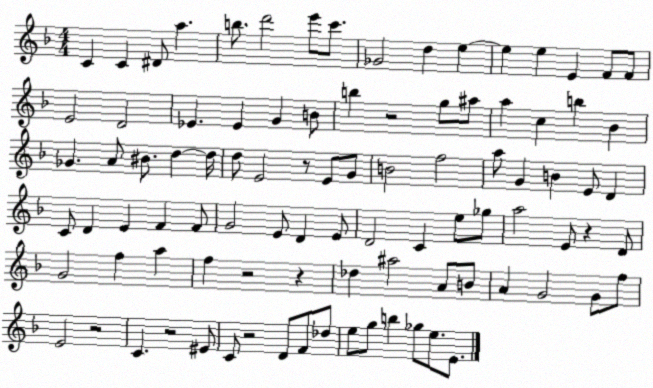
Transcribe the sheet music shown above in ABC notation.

X:1
T:
M:4/4
L:1/8
K:F
C2 C2 ^D a3 | =b3/2 d'4 e' c'3/2 | _G4 d2 e2- | e2 e2 E2 F F |
E4 D4 | _E3 _E2 G2 =B | =b2 z4 g ^a | a2 c2 =b2 _B2 |
_G3 A ^B3/2 d2- d/2 | d E4 z E G | =B4 f4 | a G2 =B2 E D2 |
C D2 E2 F2 F | G4 E D2 E | D4 C2 e _g | a4 E z2 D |
G4 f2 a2 | f2 z4 z2 | _d2 ^a4 =A =B | A2 G4 G f |
E4 z4 | C3 z4 ^E | C z4 D F _d | e g =b2 _g e3/2 E3/2 |]